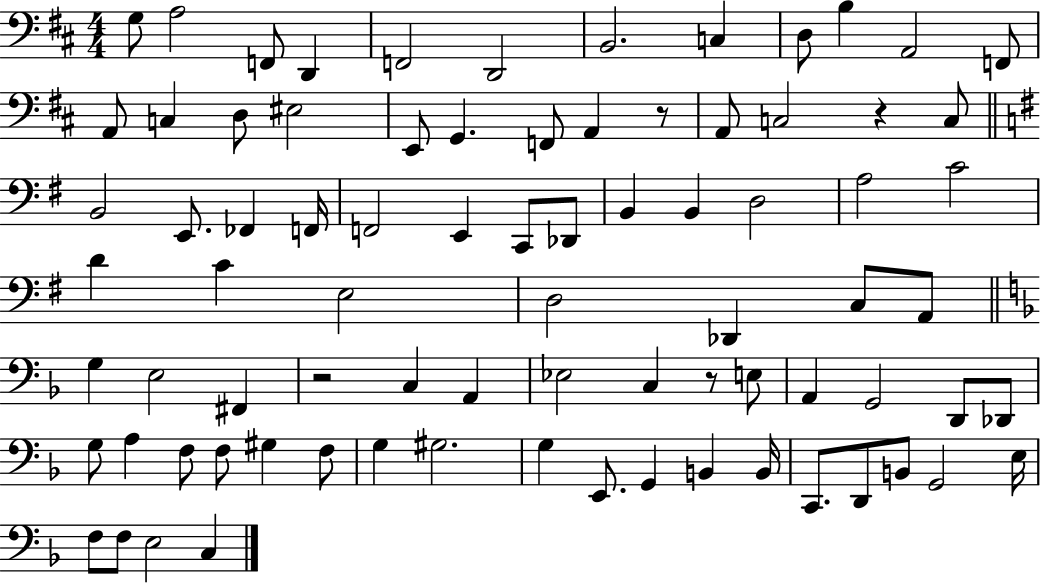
{
  \clef bass
  \numericTimeSignature
  \time 4/4
  \key d \major
  g8 a2 f,8 d,4 | f,2 d,2 | b,2. c4 | d8 b4 a,2 f,8 | \break a,8 c4 d8 eis2 | e,8 g,4. f,8 a,4 r8 | a,8 c2 r4 c8 | \bar "||" \break \key g \major b,2 e,8. fes,4 f,16 | f,2 e,4 c,8 des,8 | b,4 b,4 d2 | a2 c'2 | \break d'4 c'4 e2 | d2 des,4 c8 a,8 | \bar "||" \break \key f \major g4 e2 fis,4 | r2 c4 a,4 | ees2 c4 r8 e8 | a,4 g,2 d,8 des,8 | \break g8 a4 f8 f8 gis4 f8 | g4 gis2. | g4 e,8. g,4 b,4 b,16 | c,8. d,8 b,8 g,2 e16 | \break f8 f8 e2 c4 | \bar "|."
}